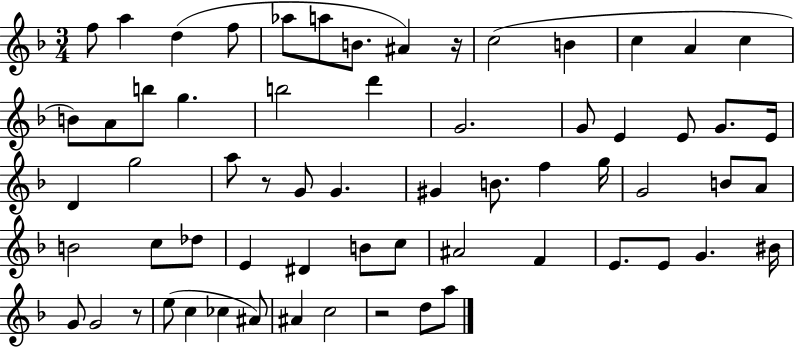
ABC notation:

X:1
T:
M:3/4
L:1/8
K:F
f a2 (d2 f | _a =a =B3/2 ^A2) z/2 | (c4 =B2 | c2 A2 c2 |
=B) A =b g3 | =b4 d'2 | G6 | G E2 E G3/2 E/2 |
D2 g4 | a z G G3 | ^G2 =B3/2 f2 =g/2 | G4 =B A |
=B4 c _d | E2 ^D2 =B c | ^A4 F2 | E3/2 E G3 ^B/2 |
G G4 z | (e c2 _c2 ^A) | ^A2 c4 | z4 d a |]